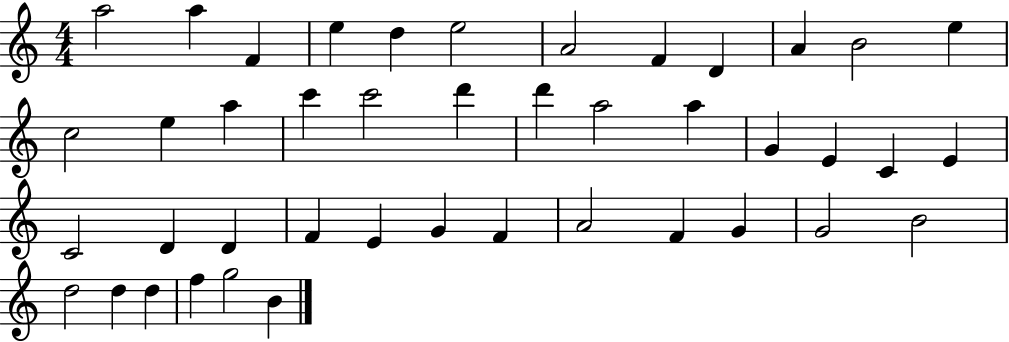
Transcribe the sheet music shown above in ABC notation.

X:1
T:
M:4/4
L:1/8
K:C
a4 a2 F2 | e2 d2 e4 | A4 F2 D2 | A2 B4 e2 |
c4 e2 a2 | c'2 c'4 d'2 | d'2 a4 a2 | G2 E2 C2 E2 |
C4 D2 D2 | F2 E2 G2 F2 | A4 F2 G2 | G4 B4 |
d4 d2 d2 | f2 g4 B2 |]